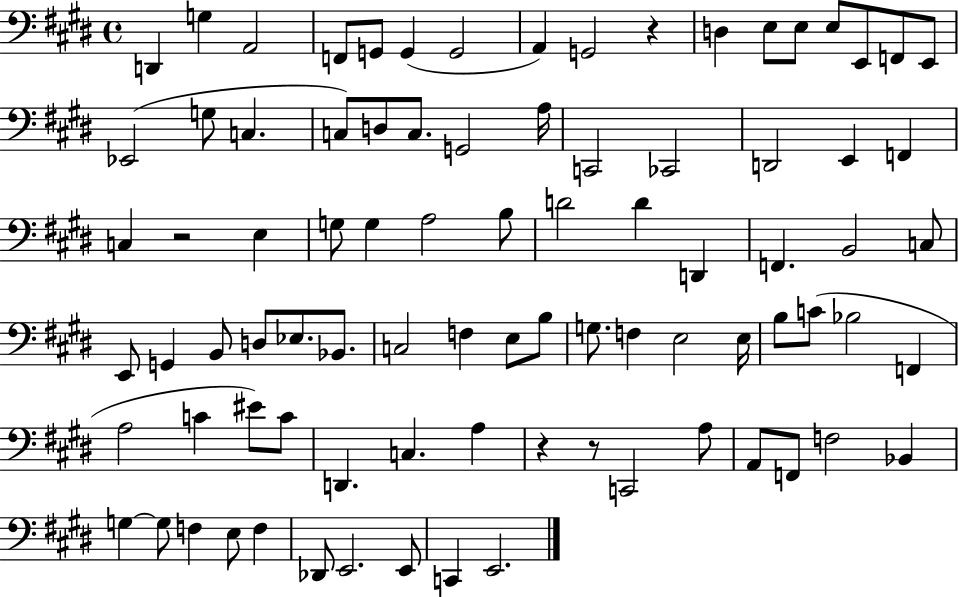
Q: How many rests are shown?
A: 4